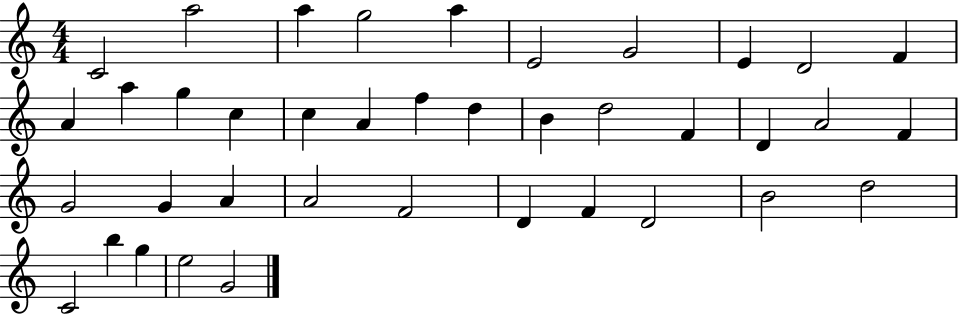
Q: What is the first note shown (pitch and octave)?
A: C4